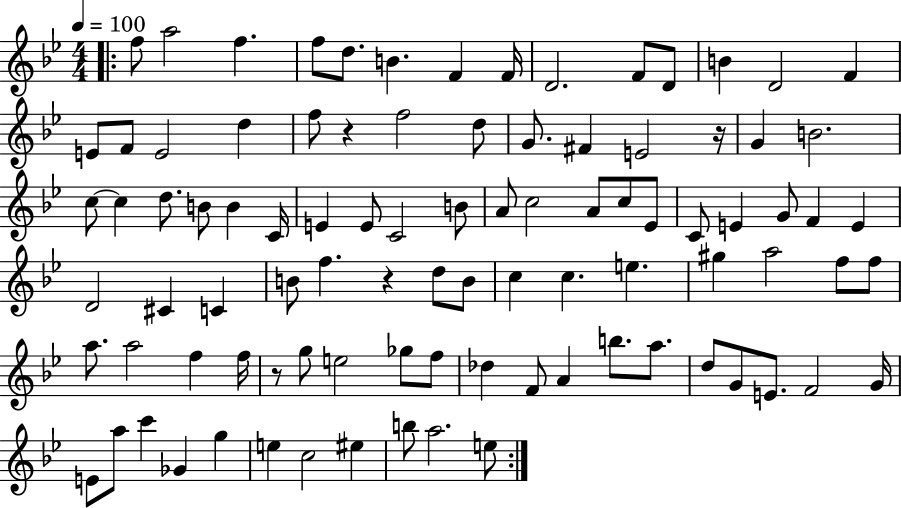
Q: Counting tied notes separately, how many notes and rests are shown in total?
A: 93